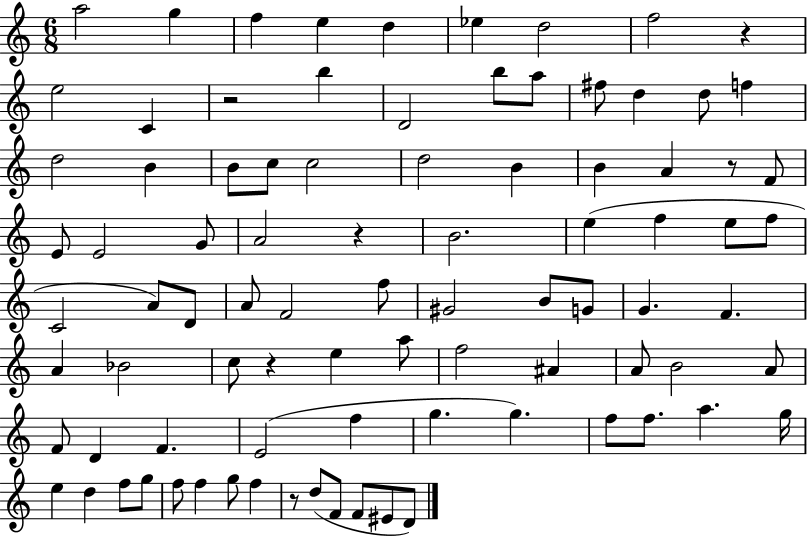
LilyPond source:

{
  \clef treble
  \numericTimeSignature
  \time 6/8
  \key c \major
  a''2 g''4 | f''4 e''4 d''4 | ees''4 d''2 | f''2 r4 | \break e''2 c'4 | r2 b''4 | d'2 b''8 a''8 | fis''8 d''4 d''8 f''4 | \break d''2 b'4 | b'8 c''8 c''2 | d''2 b'4 | b'4 a'4 r8 f'8 | \break e'8 e'2 g'8 | a'2 r4 | b'2. | e''4( f''4 e''8 f''8 | \break c'2 a'8) d'8 | a'8 f'2 f''8 | gis'2 b'8 g'8 | g'4. f'4. | \break a'4 bes'2 | c''8 r4 e''4 a''8 | f''2 ais'4 | a'8 b'2 a'8 | \break f'8 d'4 f'4. | e'2( f''4 | g''4. g''4.) | f''8 f''8. a''4. g''16 | \break e''4 d''4 f''8 g''8 | f''8 f''4 g''8 f''4 | r8 d''8( f'8 f'8 eis'8 d'8) | \bar "|."
}